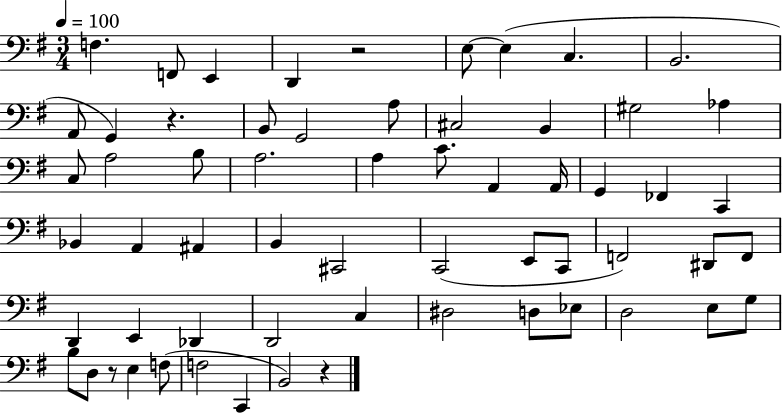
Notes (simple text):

F3/q. F2/e E2/q D2/q R/h E3/e E3/q C3/q. B2/h. A2/e G2/q R/q. B2/e G2/h A3/e C#3/h B2/q G#3/h Ab3/q C3/e A3/h B3/e A3/h. A3/q C4/e. A2/q A2/s G2/q Fb2/q C2/q Bb2/q A2/q A#2/q B2/q C#2/h C2/h E2/e C2/e F2/h D#2/e F2/e D2/q E2/q Db2/q D2/h C3/q D#3/h D3/e Eb3/e D3/h E3/e G3/e B3/e D3/e R/e E3/q F3/e F3/h C2/q B2/h R/q